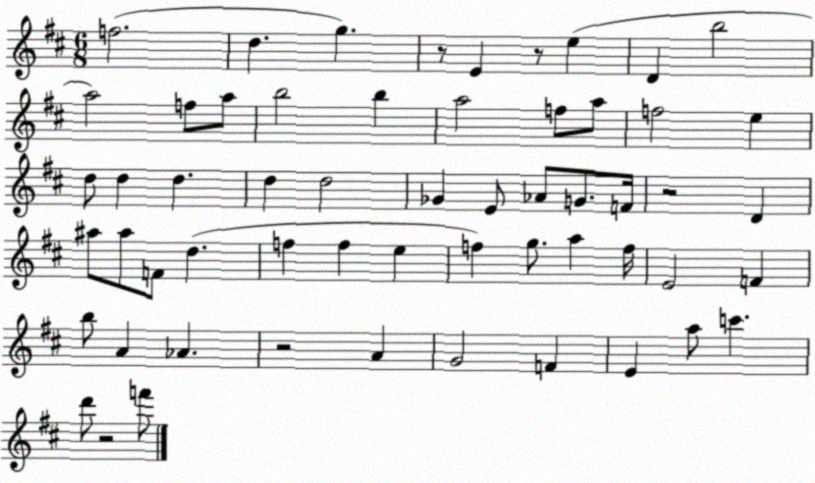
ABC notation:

X:1
T:
M:6/8
L:1/8
K:D
(=f6 | d3 g3) | z E2 z (e2 | D2 b4 |
a4) =f a | b4 b2 | a4 =f a | =f4 e2 |
d d2 d3 | d2 d4 | _G2 E _A =G3/2 =F/2 | z4 D2 |
^a ^a =F (d3 | =f2 =f2 e2 | =f2) g3/2 a2 =f/2 | E4 =F2 |
b A2 _A3 | z4 A2 | G4 =F2 | E2 a =c'3 |
d' z4 =f' |]